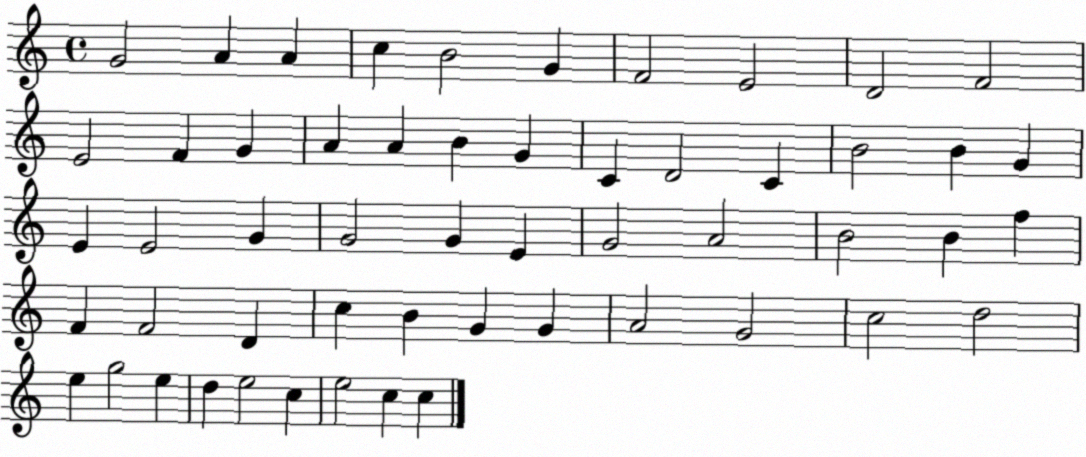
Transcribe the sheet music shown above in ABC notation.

X:1
T:
M:C
L:1/8
K:C
G4 A2 A2 | c2 B4 G2 | F4 E4 | D4 F4 |
E4 F2 G2 | A2 A2 B2 G2 | C2 D4 C2 | B4 B2 G2 |
E2 E4 G2 | G4 G2 E2 | G4 A4 | B4 B2 f2 |
F2 F4 D2 | c2 B2 G2 G2 | A4 G4 | c4 d4 |
e2 g4 e2 | d2 e4 c2 | e4 c2 c2 |]